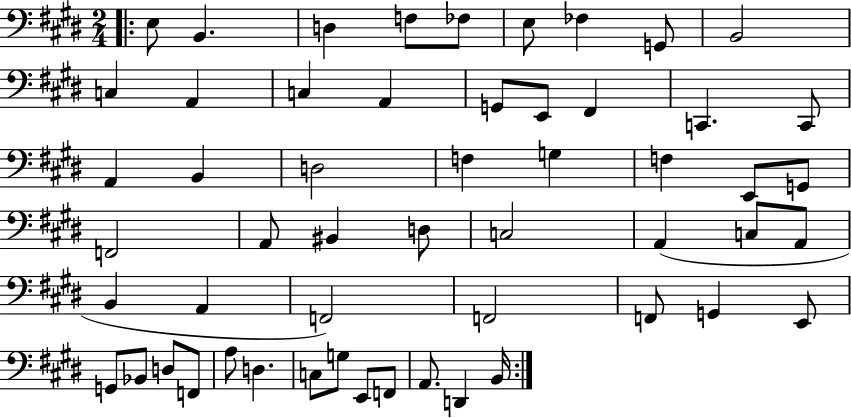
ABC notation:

X:1
T:
M:2/4
L:1/8
K:E clef=bass
|: E, B,,3 | =D,2 =F, _F, | E, _F,2 =G,, | B,,4 |
=C,2 A,,2 | =C,2 A,,2 | =G,, E,, F,,2 | =C,,3 =C,, |
A,,2 B,,2 | =D,4 | =F,2 =G,2 | =F,2 E,, =G,, |
=F,,4 | A,, ^B,,2 =D, | =C,4 | (A,,2 =C, A,, |
B,,2 A,,2 | =F,,4) | =F,,4 | =F,, =G,,2 E,, |
=G,, _B,, =D, =F,, | A, =D,3 | =C, =G, E,, =F,, | A,,3/2 =D,,2 B,,/2 :|